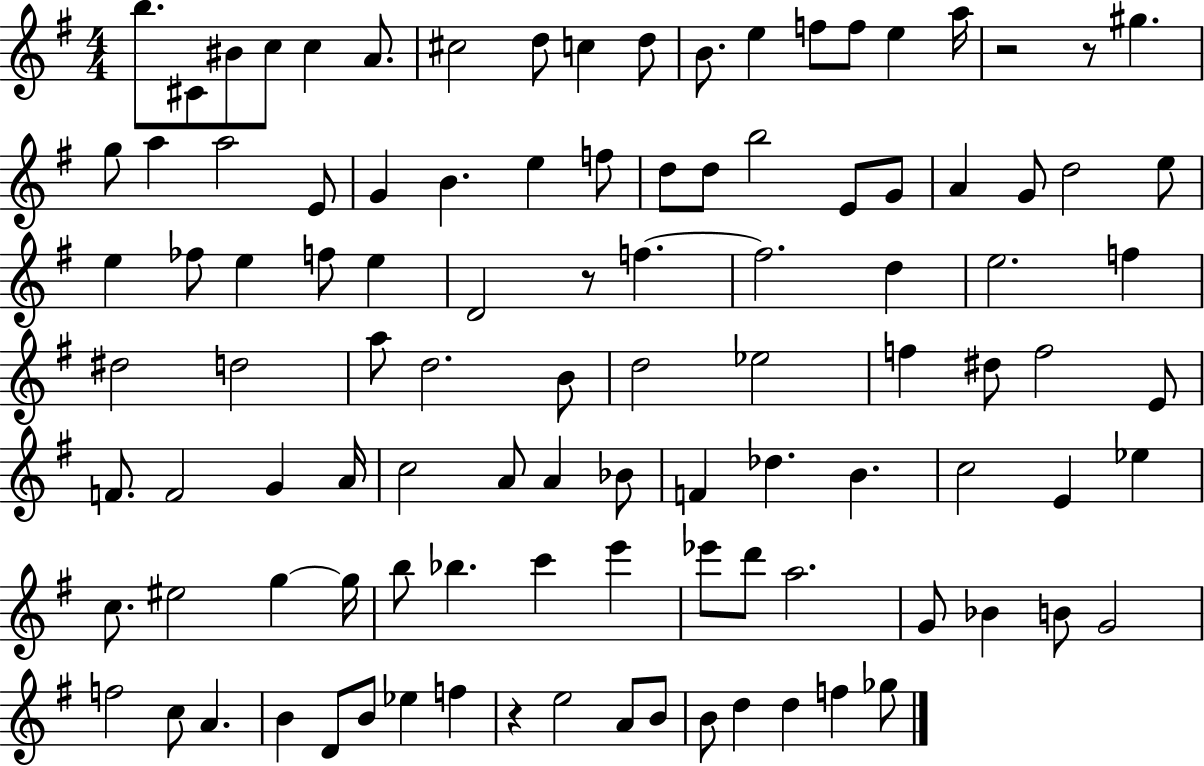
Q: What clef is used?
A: treble